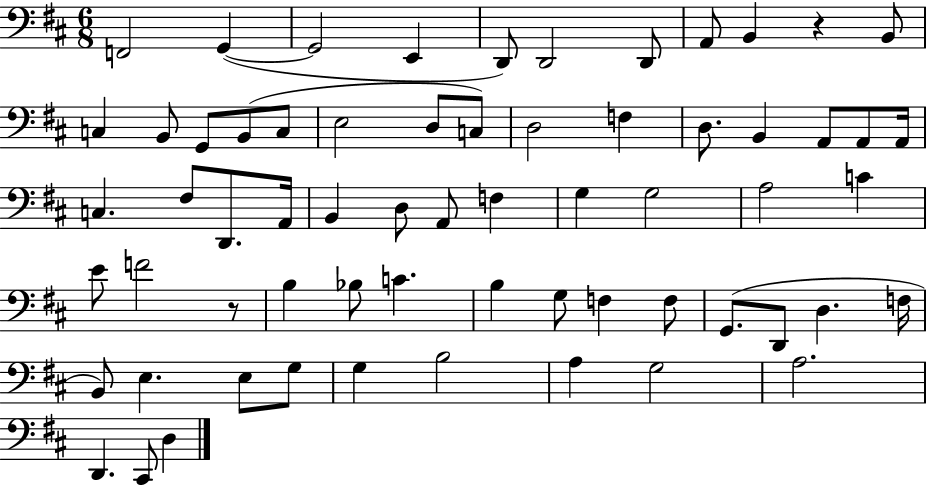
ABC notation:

X:1
T:
M:6/8
L:1/8
K:D clef=bass
=F,,4 (G,,2- | G,,4 E,,2 | D,,) D,,4 D,, | A,, B,,2 z2 B,, |
=C,2 B,, G,, (B,, =C, | E,4 D, =C,) | D,4 =F,2 | D,3/2 B,,2 A,, A,, A,,/2 |
=C,3 F, D,,3/2 A,,/2 | B,,2 D, A,, =F,2 | G,2 G,4 | A,4 =C2 |
E =F4 z | B,2 _B, =C3 | B,2 G, =F,2 =F, | (G,,3/2 D,, D,3 =F,/2 |
B,,) E,3 E, G, | G,2 B,4 | A,2 G,4 | A,6 |
D,,3 C,, D,2 |]